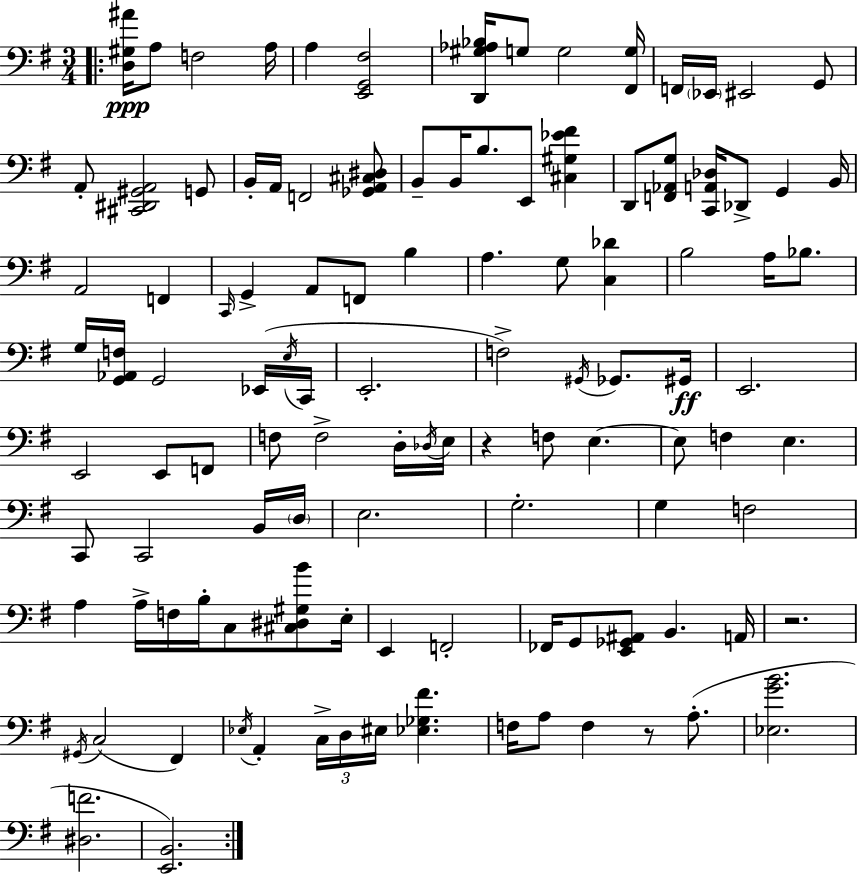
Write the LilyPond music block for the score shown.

{
  \clef bass
  \numericTimeSignature
  \time 3/4
  \key g \major
  \repeat volta 2 { \bar ".|:" <d gis ais'>16\ppp a8 f2 a16 | a4 <e, g, fis>2 | <d, gis aes bes>16 g8 g2 <fis, g>16 | f,16 \parenthesize ees,16 eis,2 g,8 | \break a,8-. <cis, dis, gis, a,>2 g,8 | b,16-. a,16 f,2 <ges, a, cis dis>8 | b,8-- b,16 b8. e,8 <cis gis ees' fis'>4 | d,8 <f, aes, g>8 <c, a, des>16 des,8-> g,4 b,16 | \break a,2 f,4 | \grace { c,16 } g,4-> a,8 f,8 b4 | a4. g8 <c des'>4 | b2 a16 bes8. | \break g16 <g, aes, f>16 g,2 ees,16( \acciaccatura { e16 } c,16 | e,2.-. | f2->) \acciaccatura { gis,16 } ges,8. gis,16\ff | e,2. | \break e,2 e,8 f,8 | f8 f2-> d16-. \acciaccatura { des16 } e16 | r4 f8 e4.~ | e8 f4 e4. | \break c,8 c,2 b,16 \parenthesize d16 | e2. | g2.-. | g4 f2 | \break a4 a16-> f16 b16-. c8 <cis dis gis b'>8 e16-. | e,4 f,2-. | fes,16 g,8 <e, ges, ais,>8 b,4. a,16 | r2. | \break \acciaccatura { gis,16 }( c2 fis,4) | \acciaccatura { ees16 } a,4-. \tuplet 3/2 { c16-> d16 eis16 } <ees ges fis'>4. | f16 a8 f4 r8 a8.-.( | <ees g' b'>2. | \break <dis f'>2. | <e, b,>2.) | }
}